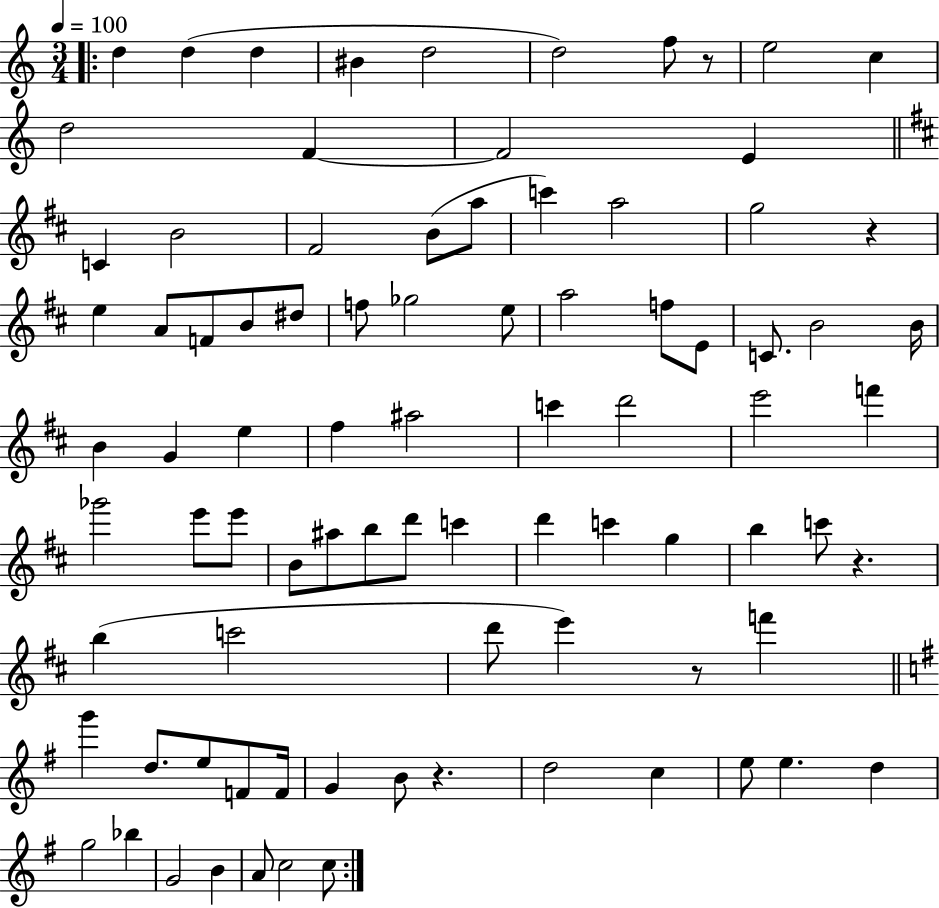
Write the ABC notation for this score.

X:1
T:
M:3/4
L:1/8
Q:1/4=100
K:C
|: d2 (d2 d2 | ^B2 d4 | d4) f z | e4 c2 |
d4 F2- | F4 E2 ||
K:D
=C2 B4 | F4 (B a | =c'2) a4 | g4 z2 |
e2 A =F B ^d | =f _g4 e | a4 =f E | =C3/2 B4 B/2 |
B2 G2 e2 | f2 ^a4 | =c'2 d'4 | e'4 =f'2 |
_g'4 e' e' | B ^a b d' =c'2 | d'2 =c'2 g2 | b2 =c' z3 |
(b2 =c'4 | d' e'2) z =f'2 ||
K:Em
g'2 d3/2 e =F =F/2 | G2 B z3 | d4 c2 | e e3 d2 |
g4 _b2 | G4 B2 | A c4 c :|